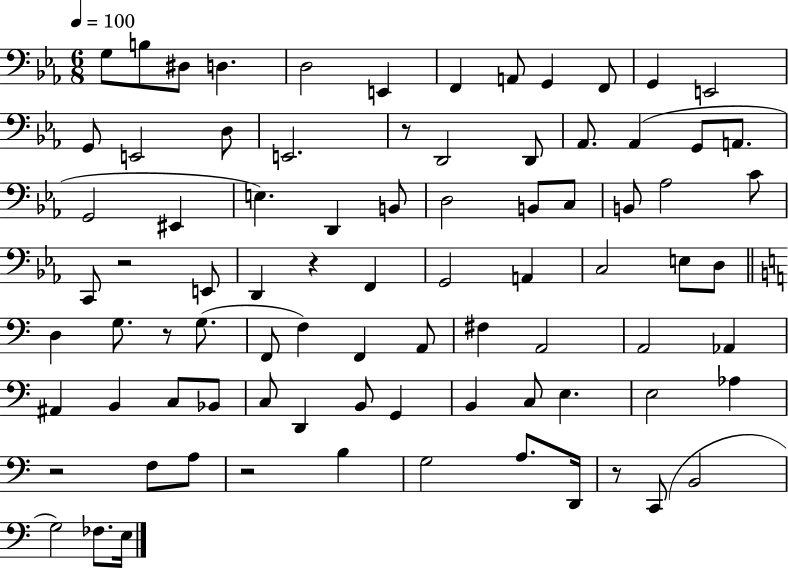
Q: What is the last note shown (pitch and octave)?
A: E3